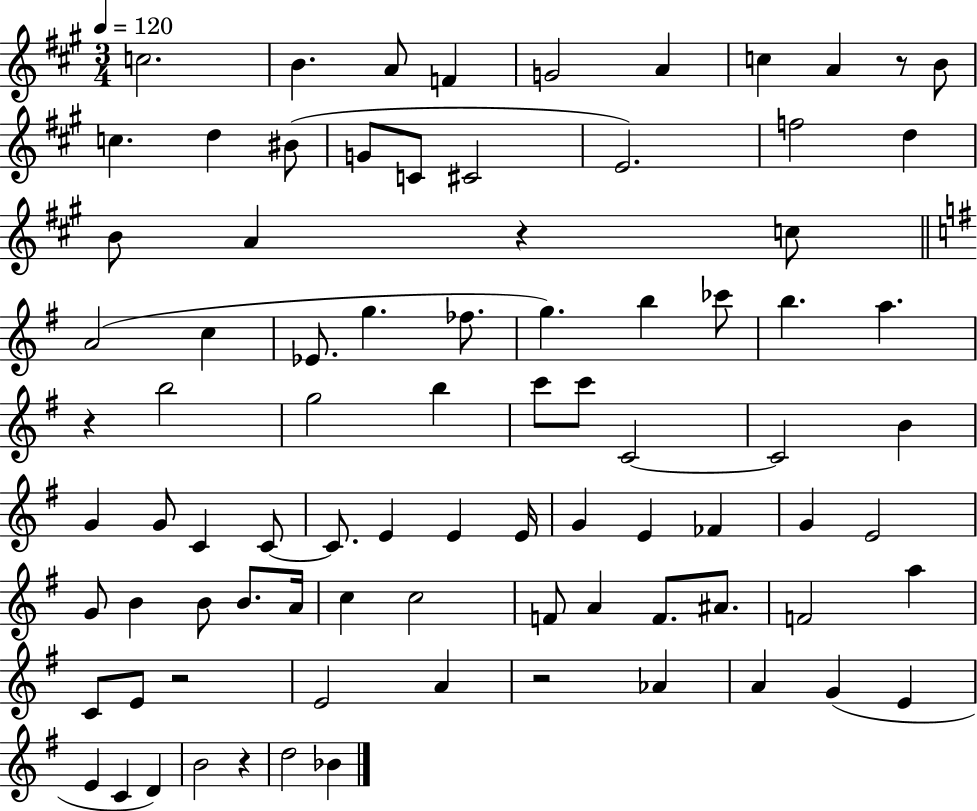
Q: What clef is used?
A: treble